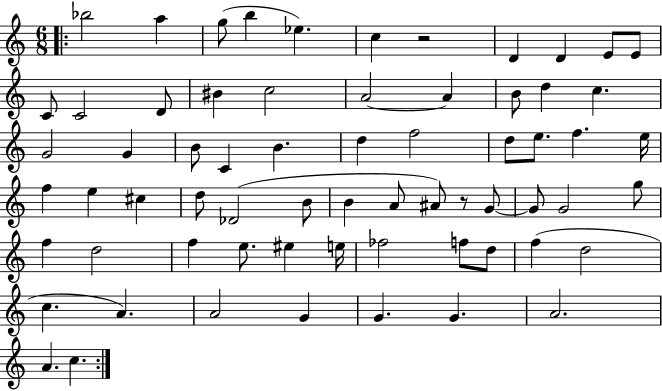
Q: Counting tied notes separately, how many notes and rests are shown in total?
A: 66